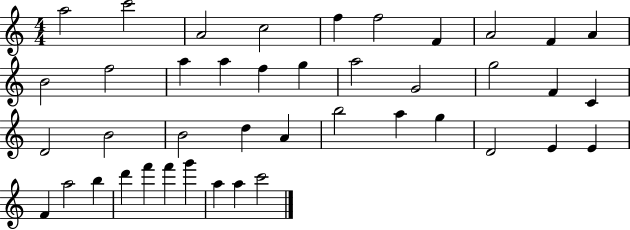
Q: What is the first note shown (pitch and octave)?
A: A5